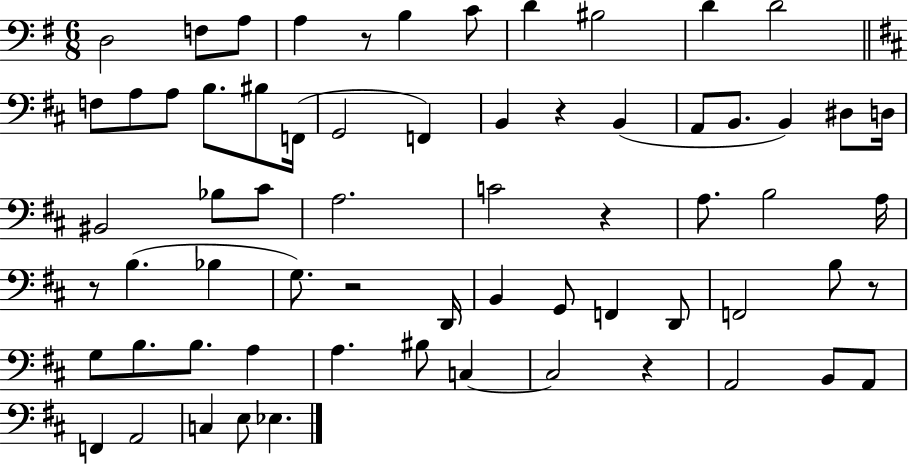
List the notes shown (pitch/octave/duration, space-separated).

D3/h F3/e A3/e A3/q R/e B3/q C4/e D4/q B#3/h D4/q D4/h F3/e A3/e A3/e B3/e. B#3/e F2/s G2/h F2/q B2/q R/q B2/q A2/e B2/e. B2/q D#3/e D3/s B#2/h Bb3/e C#4/e A3/h. C4/h R/q A3/e. B3/h A3/s R/e B3/q. Bb3/q G3/e. R/h D2/s B2/q G2/e F2/q D2/e F2/h B3/e R/e G3/e B3/e. B3/e. A3/q A3/q. B#3/e C3/q C3/h R/q A2/h B2/e A2/e F2/q A2/h C3/q E3/e Eb3/q.